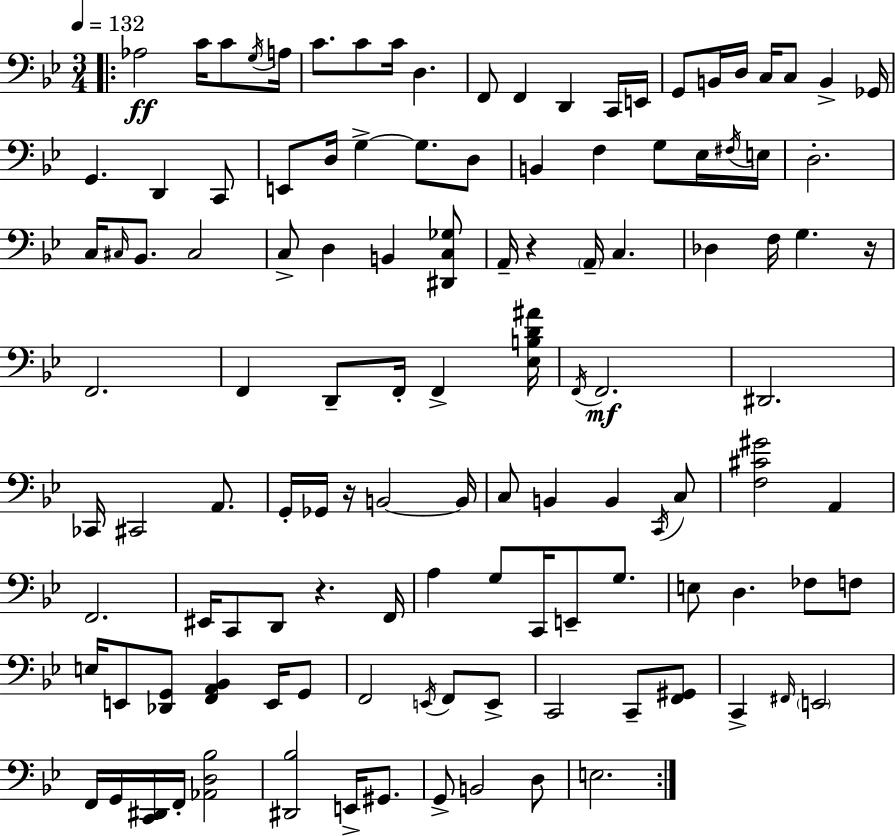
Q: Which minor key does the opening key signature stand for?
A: G minor